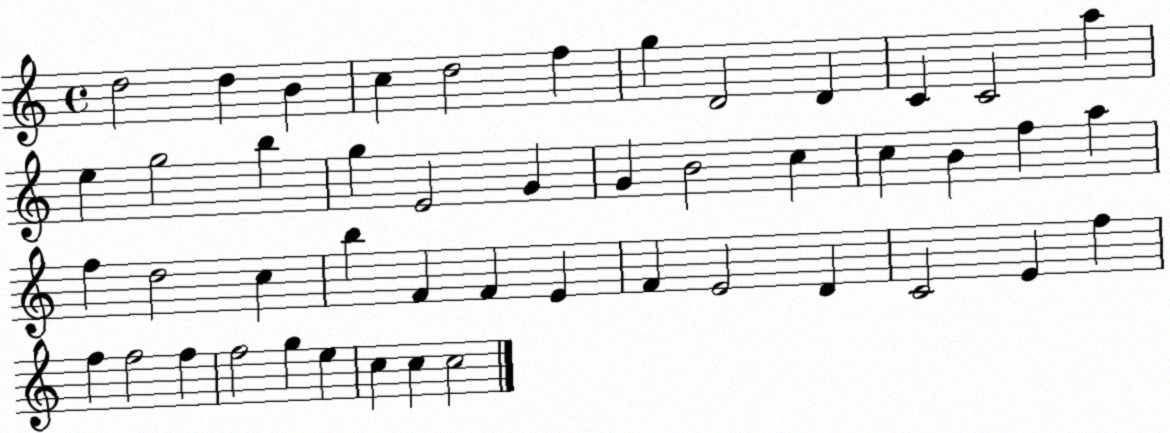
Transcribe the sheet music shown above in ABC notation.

X:1
T:
M:C
L:1/8
K:C
d4 d2 B2 | c2 d4 f2 | g2 D4 D2 | C2 C4 a2 |
e2 g4 b2 | g2 E4 G2 | G2 B4 c2 | c2 B2 f2 a2 |
f2 d4 c2 | b2 F2 F2 E2 | F2 E4 D2 | C4 E2 f2 |
f2 f4 f2 | f4 g2 e2 | c2 c2 c4 |]